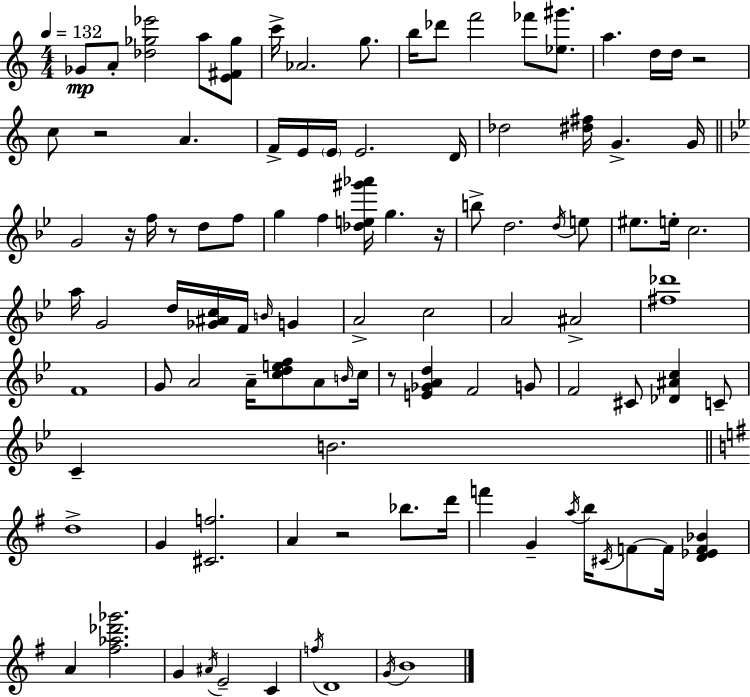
X:1
T:
M:4/4
L:1/8
Q:1/4=132
K:Am
!mp!_G .A [_d_g_e']4 a [=E^F_g] | !accent!c'/2 _A6 g3/2 | b/2 _d' f'4 _f' [_e^g']3/2 | a3 d/2 d/2 z4 |
c z4 A3 | !accent!F/2 E/2 E/2 E6 D/2 | _d4 [^d^f]/2 !accent!G3 G/2 ||
K:Bb
G4 z/2 f/2 z d f | g2 f2 [_d=e^g'_a']/2 =g3 z/2 | !accent!=b d6 {/d/2} =e | ^e3/2 .=e/2 c6 |
a/2 G4 d/2 [_G^Ac]/2 F/2 {=B/2} =G2 | !accent!A4 c4 | A4 !accent!^A4 | [^f_d']8 |
F8 | G A4 !tenuto!A/2 [cd=ef] A {=B/2} c/2 | z [=E_GAd]2 F4 =G | F4 ^C [_D^A=c]2 !tenuto!=C |
!tenuto!C2 =B6 ||
K:Em
!accent!d8 | G2 [^C=f]6 | A2 z4 _b3/2 d'/2 | =f'2 !tenuto!G2 {/a/2} b/2 {/^C/2} =F- =F/2 [D_E=F_B]2 |
A2 [f_a_d'_g']6 | G2 {/^A/2} !tenuto!E4 C2 | {/=f/2} D8 | {/G/2} B8 |]